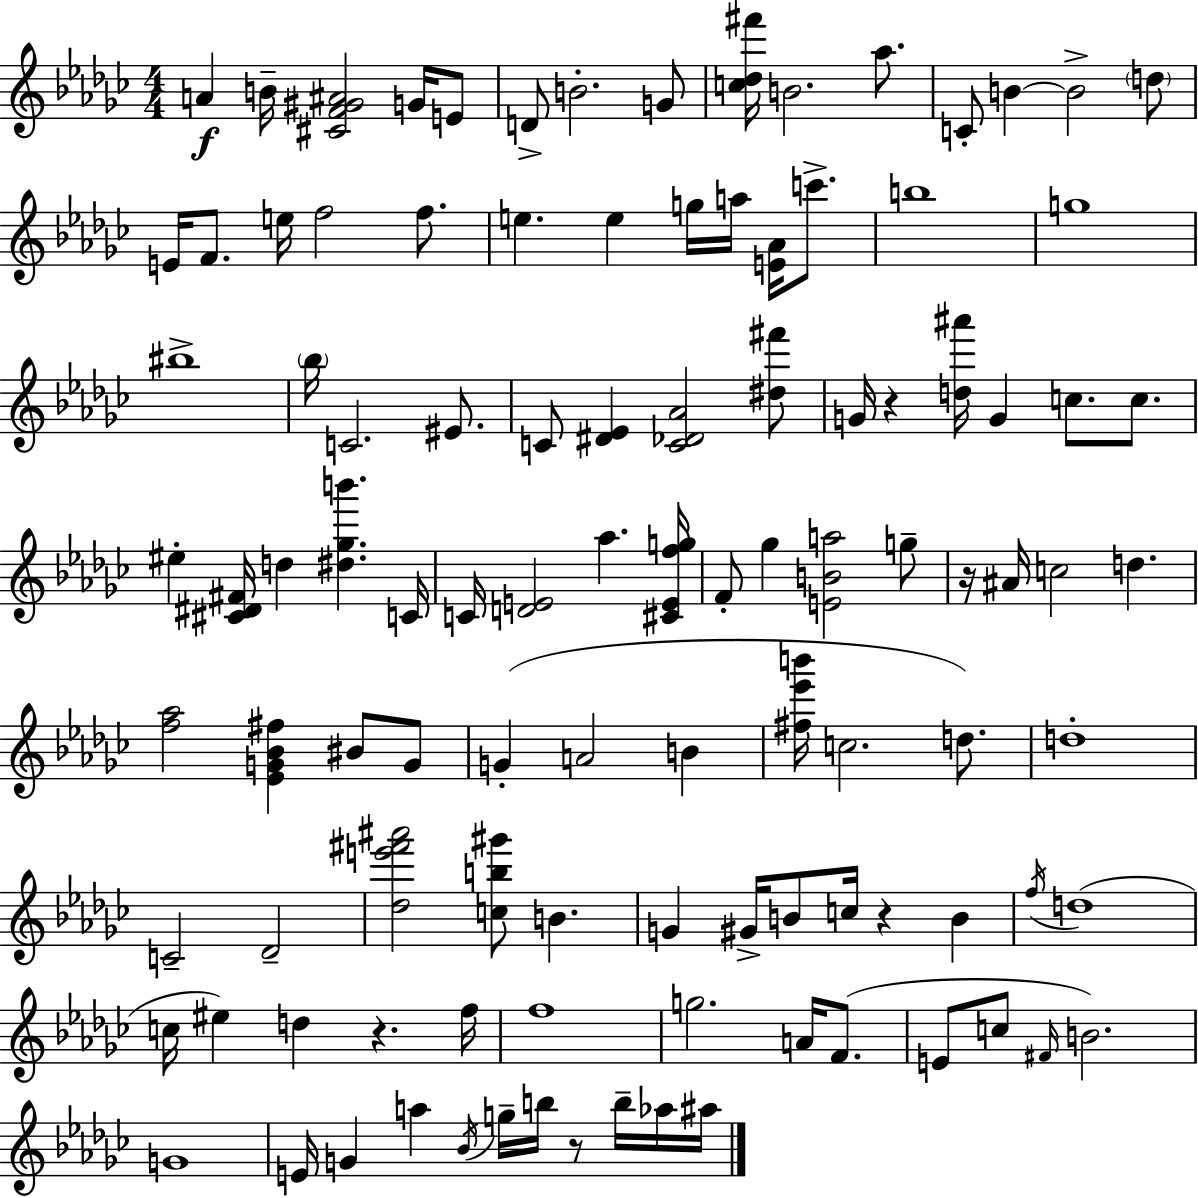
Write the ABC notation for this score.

X:1
T:
M:4/4
L:1/8
K:Ebm
!f!=A2 !tenuto!=B/2 [^CF^G^A]4 =G/2 =E | !accent!=D .=B6 =G | [=cd^f']/2 =B6 a3/2 | .=C =B2- !accent!=B4 =d |
=E/2 F3/2 =e/2 f4 f3/2 | =e3 =e2 =g/2 =a/2 [=E_A]/2 !accent!=c'3/2 | =b8 | =g8 |
!accent!^b8 | b/2 =C6 ^E3/2 | =C [^DE]2 [=C_DA]4 [^d^f'] | =G/2 z2 [=d^a']/2 =G2 =c3/2 =c3/2 |
.^e2 [^C^D^F]/2 =d2 [^dg=b']3 =C/2 | =C/2 [=D=E]4 a3 [^C=Ef=g]/2 | .F g2 [=E=B=a]4 !tenuto!=g | z/2 ^A/2 =c4 =d3 |
[fa]4 [E=GB^f]2 ^B =G | (.=G2 =A4 =B2 | [^fe'=b']/2 =c6 =d3/2) | .=d8 |
!tenuto!=C4 !tenuto!D4 | [d=e'^f'^a']4 [=c=b^g'] =B3 | =G2 !accent!^G/2 =B =c/2 z2 =B2 | {/f/2} (=d8 |
=c/2 ^e2) =d2 z3 f/2 | f8 | =g6 =A/2 (F3/2 | =E =c {^F/2} =B6) |
=G8 | =E/2 =G2 =a2 {/B/2} !tenuto!=g/2 =b/2 z !tenuto!=b/2 _a/2 ^a/2 |]